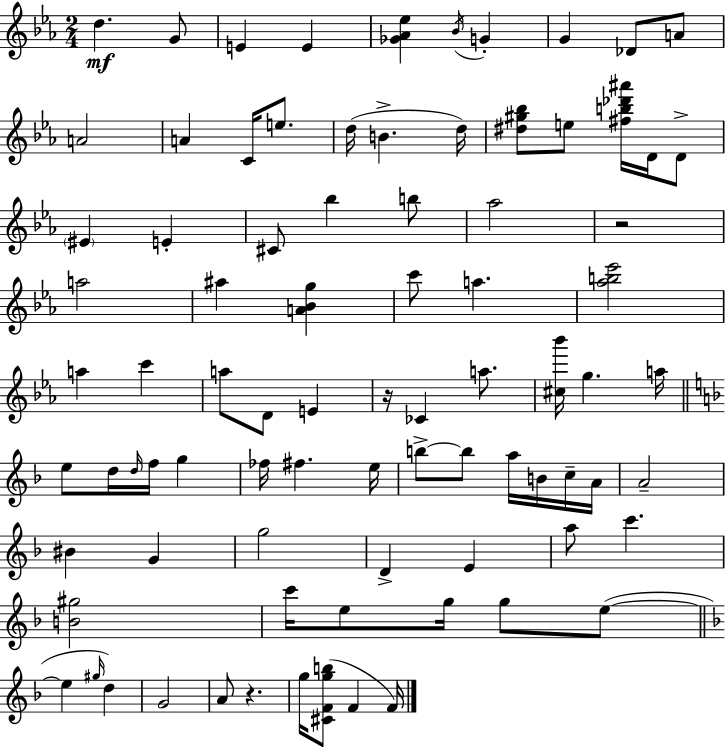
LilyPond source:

{
  \clef treble
  \numericTimeSignature
  \time 2/4
  \key c \minor
  d''4.\mf g'8 | e'4 e'4 | <ges' aes' ees''>4 \acciaccatura { bes'16 } g'4-. | g'4 des'8 a'8 | \break a'2 | a'4 c'16 e''8. | d''16( b'4.-> d''16) | <dis'' gis'' bes''>8 e''8 <fis'' b'' des''' ais'''>16 d'16 d'8-> | \break \parenthesize eis'4 e'4-. | cis'8 bes''4 b''8 | aes''2 | r2 | \break a''2 | ais''4 <a' bes' g''>4 | c'''8 a''4. | <aes'' b'' ees'''>2 | \break a''4 c'''4 | a''8 d'8 e'4 | r16 ces'4 a''8. | <cis'' bes'''>16 g''4. a''16 | \break \bar "||" \break \key f \major e''8 d''16 \grace { d''16 } f''16 g''4 | fes''16 fis''4. e''16 | b''8->~ b''8 a''16 b'16 c''16-- a'16 | a'2-- | \break bis'4 g'4 | g''2 | d'4-> e'4 | a''8 c'''4. | \break <b' gis''>2 | c'''16 e''8 g''16 g''8 e''8~( | \bar "||" \break \key f \major e''4 \grace { gis''16 } d''4) | g'2 | a'8 r4. | g''16 <cis' f' g'' b''>8( f'4 f'16) | \break \bar "|."
}